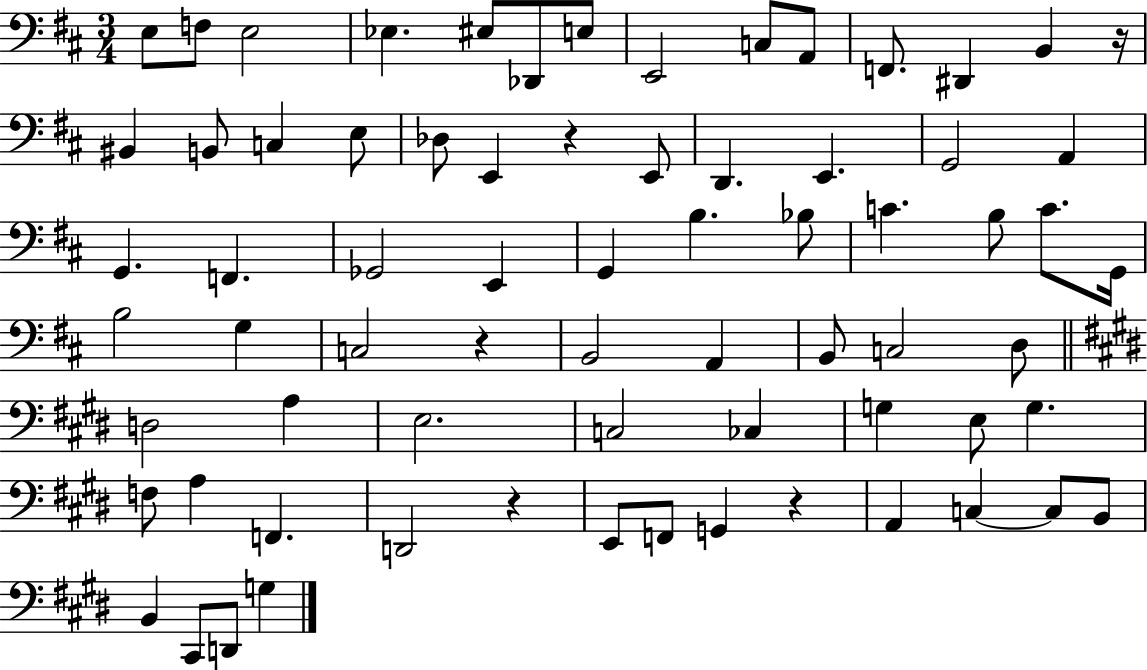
E3/e F3/e E3/h Eb3/q. E#3/e Db2/e E3/e E2/h C3/e A2/e F2/e. D#2/q B2/q R/s B#2/q B2/e C3/q E3/e Db3/e E2/q R/q E2/e D2/q. E2/q. G2/h A2/q G2/q. F2/q. Gb2/h E2/q G2/q B3/q. Bb3/e C4/q. B3/e C4/e. G2/s B3/h G3/q C3/h R/q B2/h A2/q B2/e C3/h D3/e D3/h A3/q E3/h. C3/h Cb3/q G3/q E3/e G3/q. F3/e A3/q F2/q. D2/h R/q E2/e F2/e G2/q R/q A2/q C3/q C3/e B2/e B2/q C#2/e D2/e G3/q